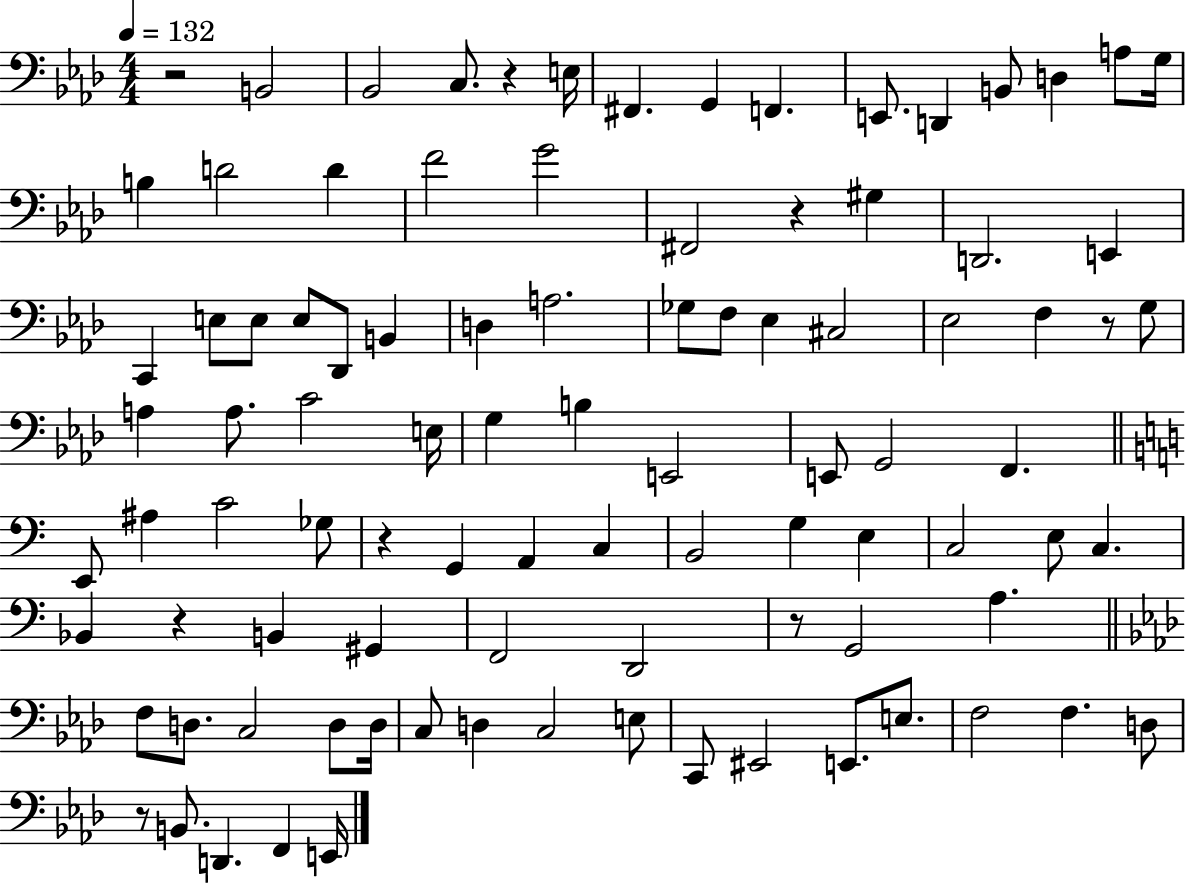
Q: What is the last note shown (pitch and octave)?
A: E2